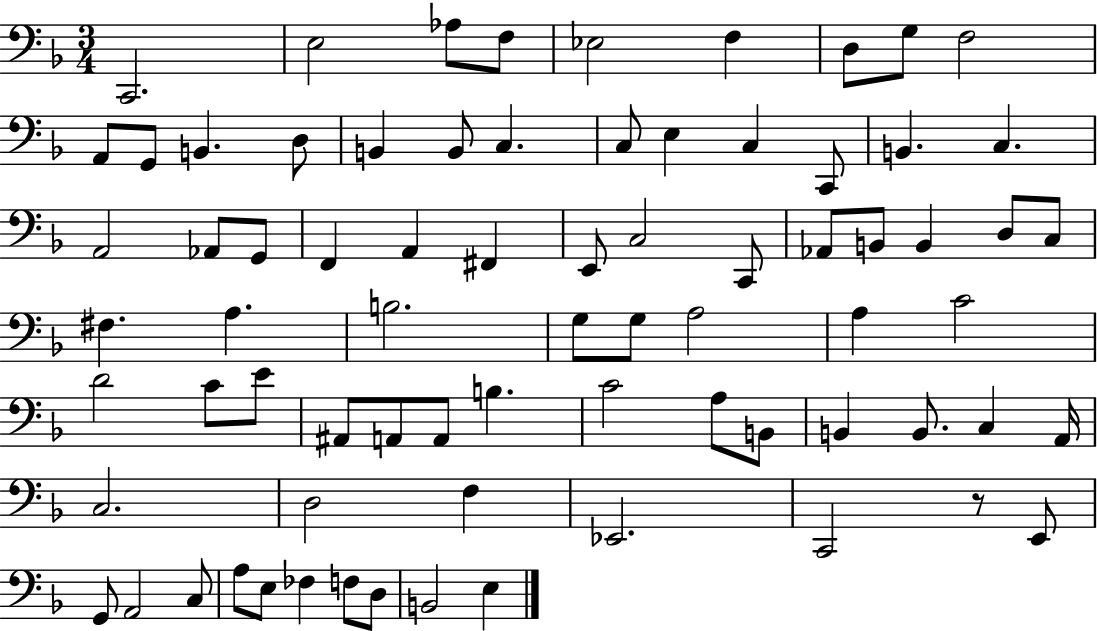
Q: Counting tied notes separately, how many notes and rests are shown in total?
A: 75